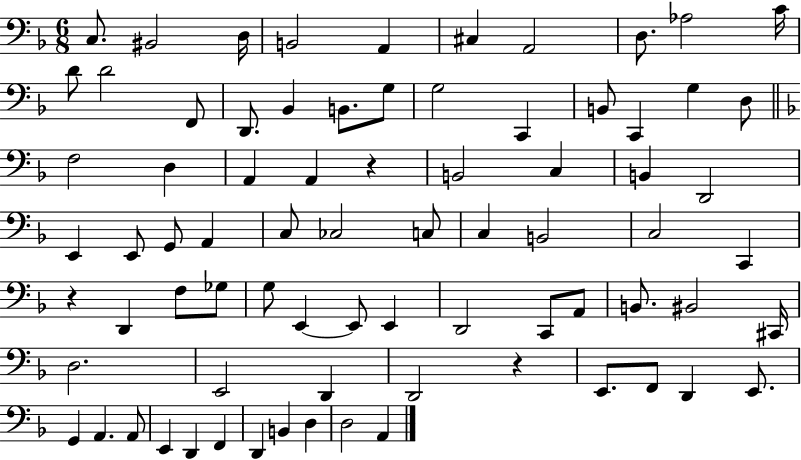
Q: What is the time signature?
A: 6/8